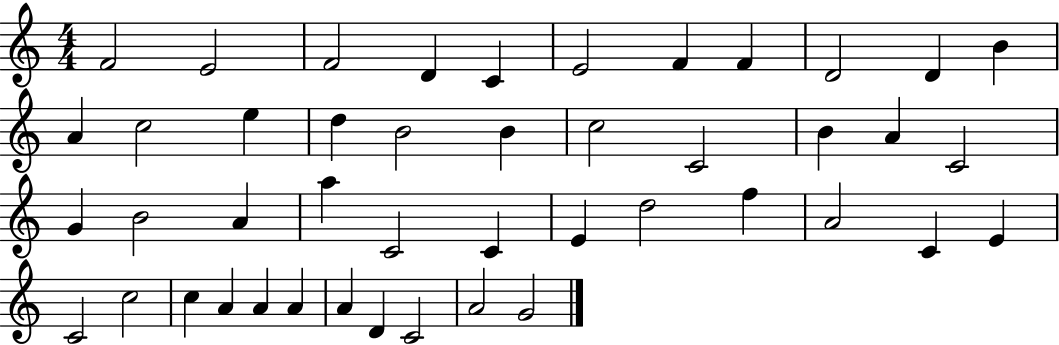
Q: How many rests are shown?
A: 0